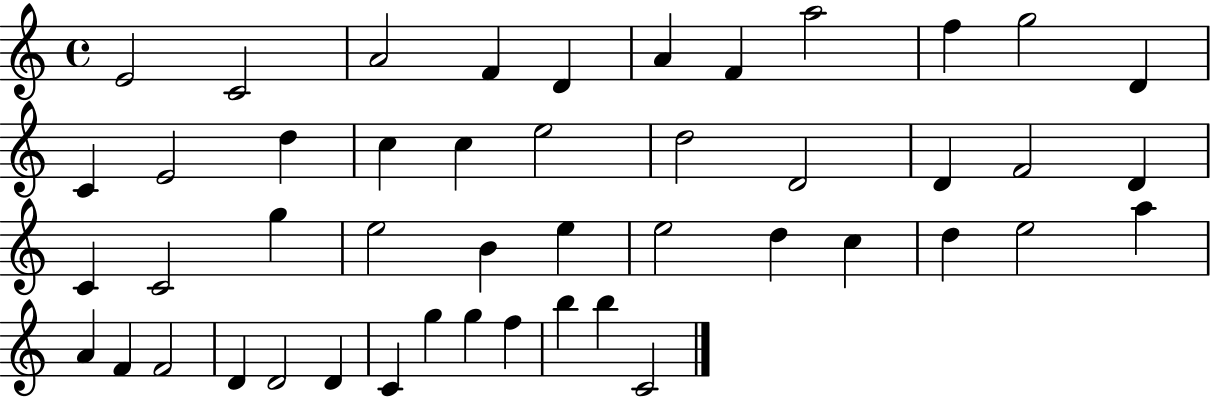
{
  \clef treble
  \time 4/4
  \defaultTimeSignature
  \key c \major
  e'2 c'2 | a'2 f'4 d'4 | a'4 f'4 a''2 | f''4 g''2 d'4 | \break c'4 e'2 d''4 | c''4 c''4 e''2 | d''2 d'2 | d'4 f'2 d'4 | \break c'4 c'2 g''4 | e''2 b'4 e''4 | e''2 d''4 c''4 | d''4 e''2 a''4 | \break a'4 f'4 f'2 | d'4 d'2 d'4 | c'4 g''4 g''4 f''4 | b''4 b''4 c'2 | \break \bar "|."
}